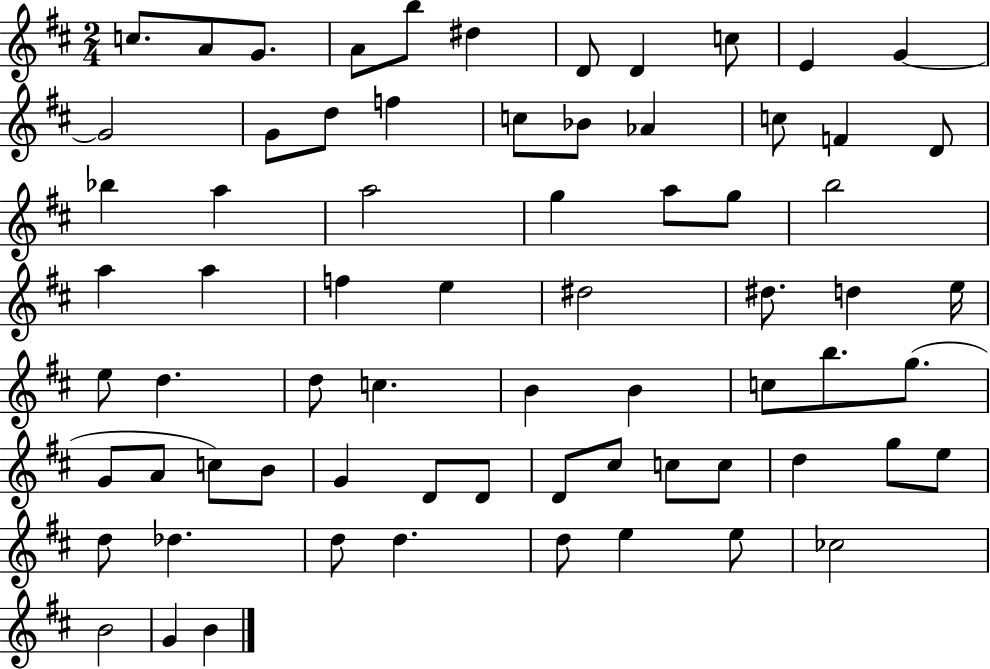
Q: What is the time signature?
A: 2/4